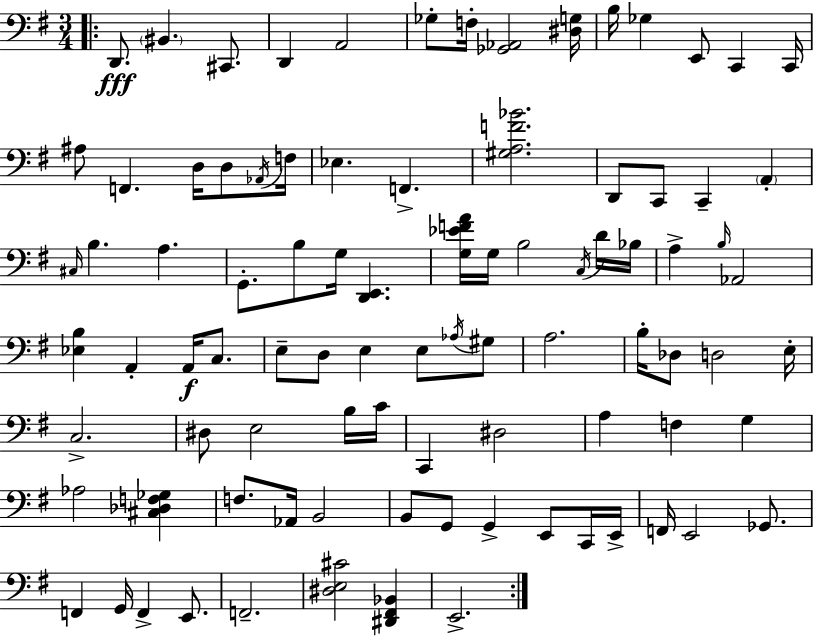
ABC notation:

X:1
T:
M:3/4
L:1/8
K:G clef=bass
|: !fff!D,,3/2 ^B,,3 ^C,,3/2 | D,,2 A,,4 | ._G, .=F,/2 [_G,,_A,,]4 [^D,=G,]/2 | B,/2 _G,2 E,, C,,2 C,,/2 |
^A, =F,,3 D,/2 D, {/_A,,/2} =F,/2 | _E,3 !accent!=F,,3 | [^G,A,=F_B]6 | D,, C,, !tenuto!C,,2 .A,,2 |
{^C,/2} B,3 A,3 | .G,,3/2 B, G,/2 [D,,E,,]3 | [G,_E=FA]/2 G,/2 B,4 {/C,/2} D/2 _B,/2 | !accent!A,2 {B,/2} _A,,4 |
[_E,B,]2 .A,,2 !f!A,,/2 C,3/2 | !tenuto!E, D, E,2 E, {/_A,/2} ^G, | A,6 | .B,/2 _D, =D,4 .E,/2 |
!accent!C,6 | ^D, E,4 B,/2 C/2 | C,,2 ^D,4 | A,2 =F,2 G,2 |
_A,4 [^C,_D,=F,_G,]2 | =F,3/2 _A,,/2 B,,4 | B,, G,, !accent!G,,2 E,, C,,/2 !accent!E,,/2 | =F,,/2 E,,4 _G,,3/2 |
=F,,2 G,,/2 !accent!=F,,2 E,,3/2 | !tenuto!=F,,6 | [^D,E,^C]4 [^D,,F,,_B,,]2 | !accent!E,,6 :|